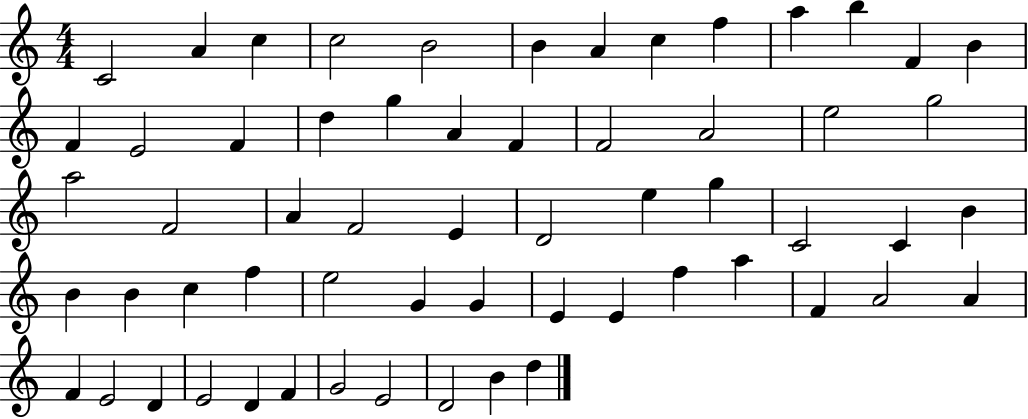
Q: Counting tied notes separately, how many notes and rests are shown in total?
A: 60